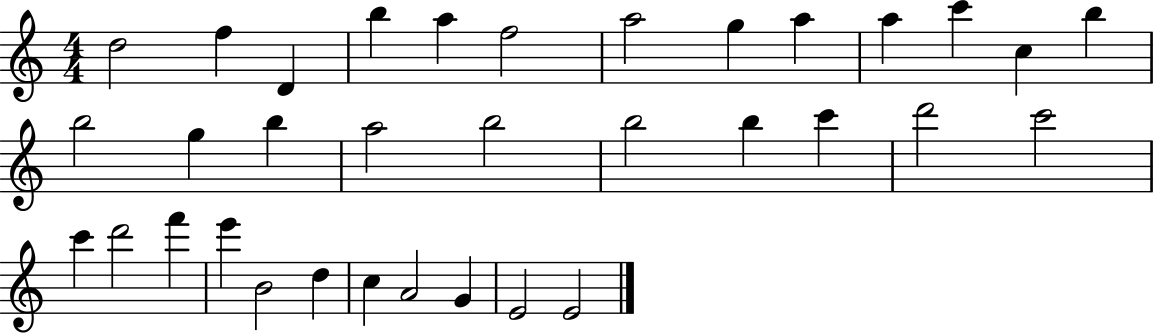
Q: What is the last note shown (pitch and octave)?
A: E4